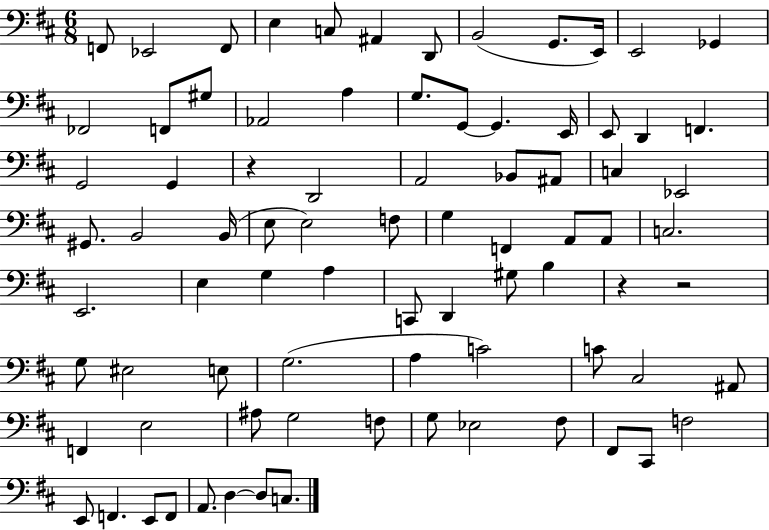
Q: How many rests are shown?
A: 3